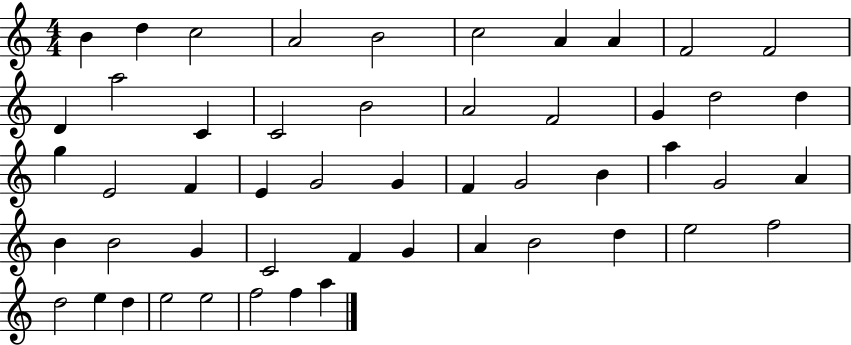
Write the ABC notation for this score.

X:1
T:
M:4/4
L:1/8
K:C
B2 d2 c4 | A4 B4 | c4 A2 A2 | F4 F4 |
D2 a4 C2 | C4 B4 | A4 F4 | G2 d4 d2 |
g2 E4 F2 | E2 G4 G2 | F2 G4 B2 | a2 G4 A2 |
B2 B4 G2 | C4 F2 G2 | A2 B4 d2 | e4 f4 |
d4 e2 d2 | e4 e4 | f4 f2 a2 |]